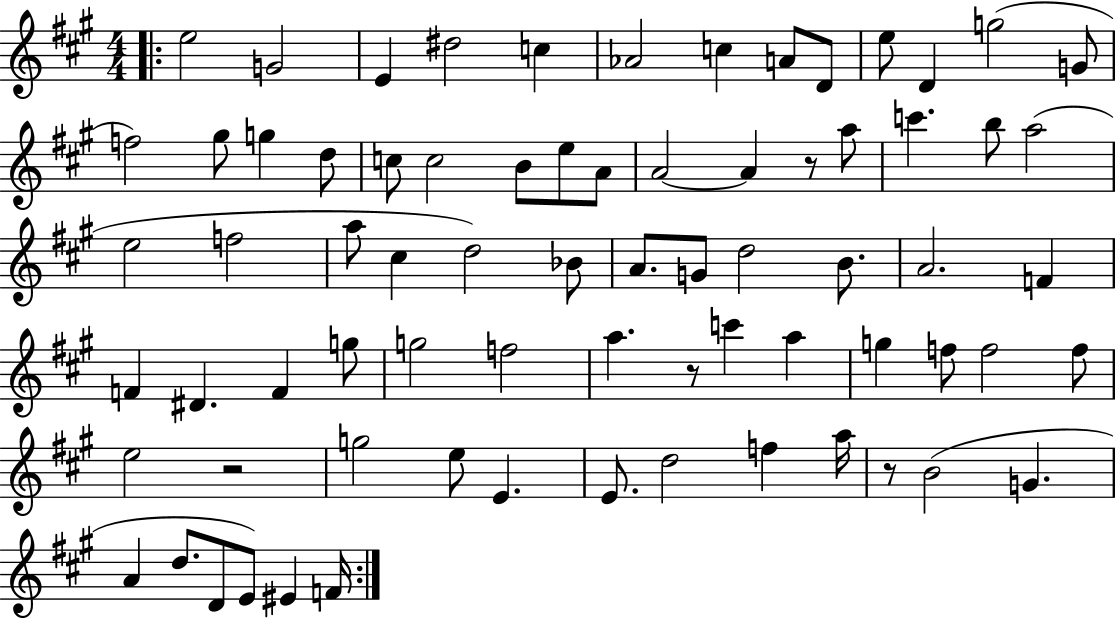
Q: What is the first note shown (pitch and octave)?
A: E5